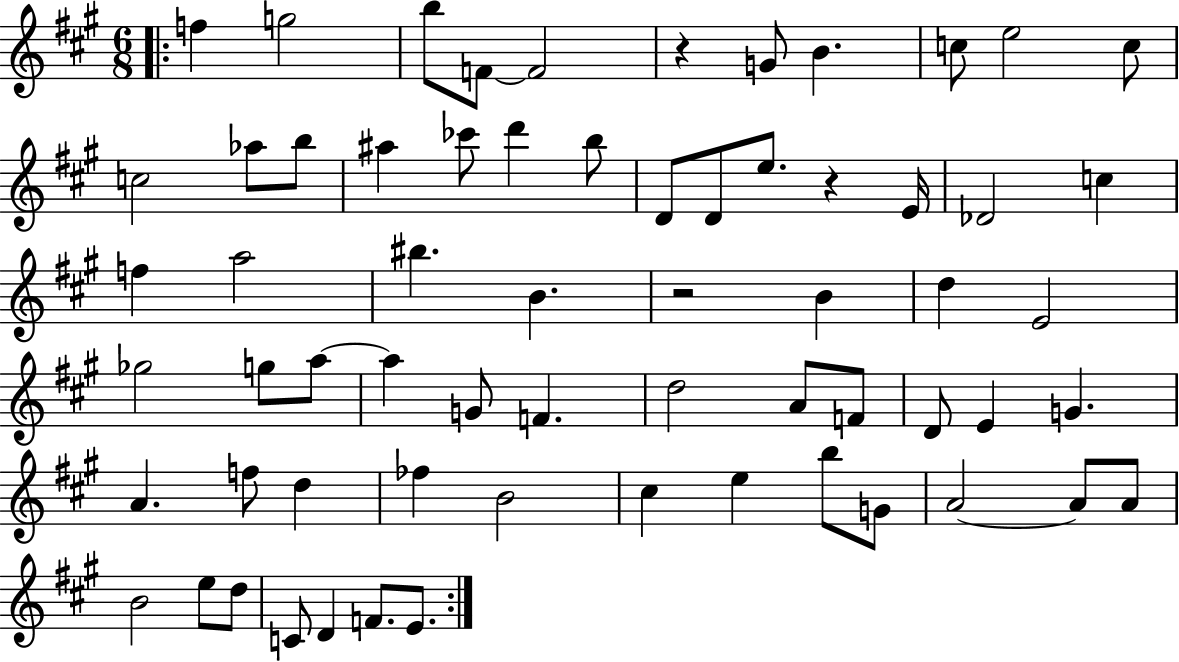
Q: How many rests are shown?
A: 3